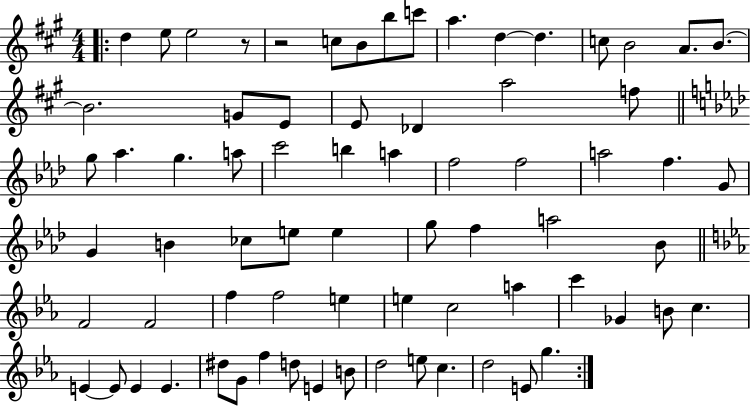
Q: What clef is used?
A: treble